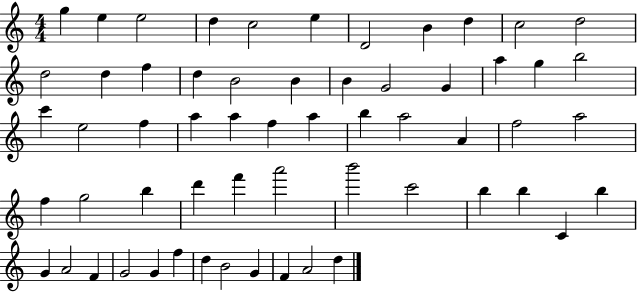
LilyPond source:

{
  \clef treble
  \numericTimeSignature
  \time 4/4
  \key c \major
  g''4 e''4 e''2 | d''4 c''2 e''4 | d'2 b'4 d''4 | c''2 d''2 | \break d''2 d''4 f''4 | d''4 b'2 b'4 | b'4 g'2 g'4 | a''4 g''4 b''2 | \break c'''4 e''2 f''4 | a''4 a''4 f''4 a''4 | b''4 a''2 a'4 | f''2 a''2 | \break f''4 g''2 b''4 | d'''4 f'''4 a'''2 | b'''2 c'''2 | b''4 b''4 c'4 b''4 | \break g'4 a'2 f'4 | g'2 g'4 f''4 | d''4 b'2 g'4 | f'4 a'2 d''4 | \break \bar "|."
}